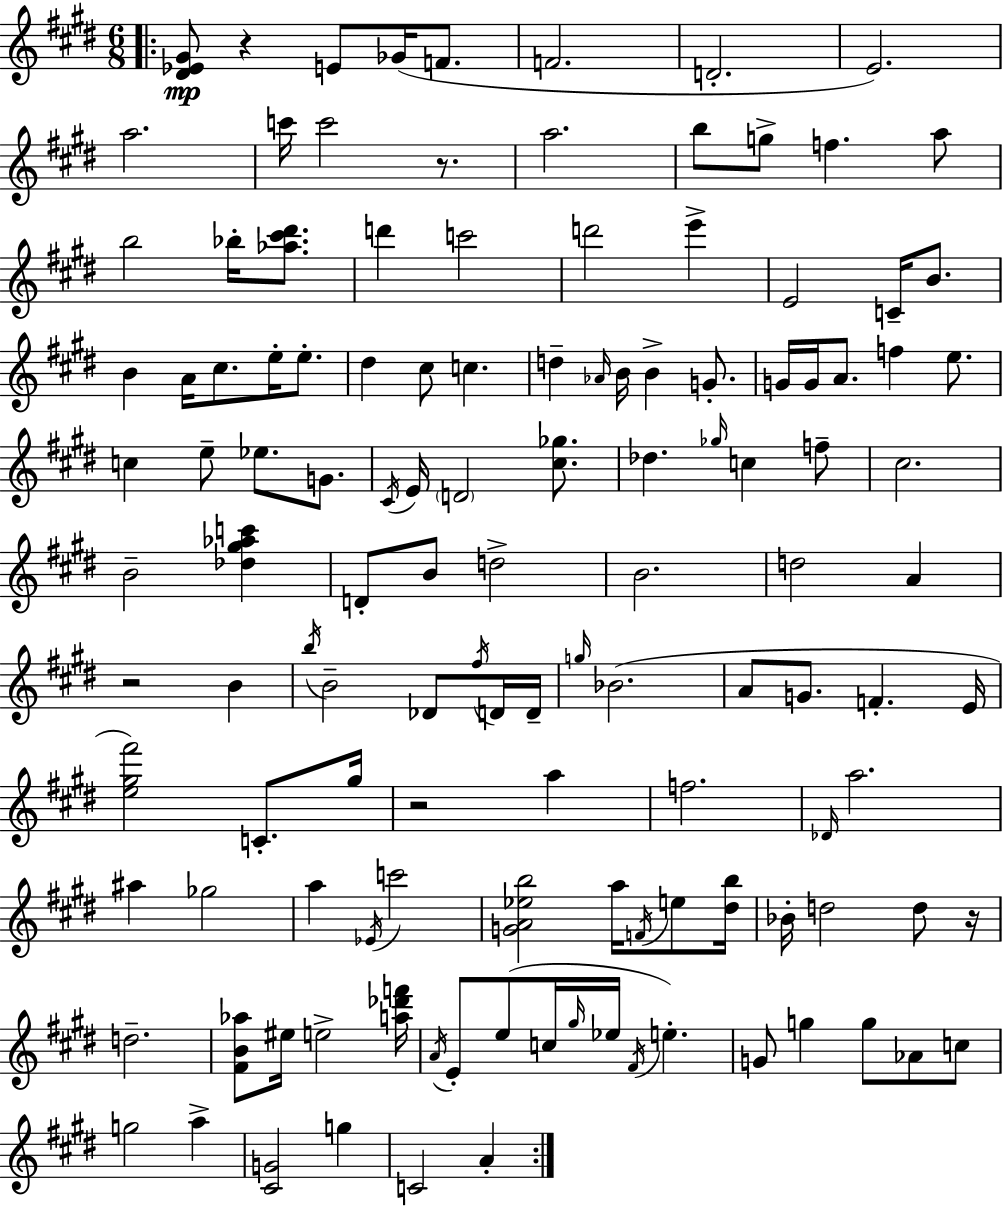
X:1
T:
M:6/8
L:1/8
K:E
|: !mp![D_EG] z2 =E (_G/2 =F3/2 | =F6 | .=D6 | E6) |
a6 | =c'/2 =c'4 z3/2 | a6 | b !accent!=g =f3 a |
b4 ._b/2 [_ac'd']3/2 | =d'2 =c'4 | =d'4 !accent!e'2 | E4 !tenuto!=C/2 B3/2 |
B2 A/2 c3/2 .e/2 .e3/2 | d2 c =c3 | !tenuto!=d2 {_A/2} B/2 !accent!B2 .=G3/2 | =G/2 =G/2 A3/2 =f2 e3/2 |
=c2 !tenuto!e _e3/2 =G3/2 | {/C/2} E/2 =D4 [c_g]3/2 | _d3 {_g/2} =c2 !tenuto!=f | c6 |
!tenuto!B4 [_dg_a=c']2 | .=D B !accent!=d4 | B6 | =d4 A2 |
z4 B2 | {/b/2} !tenuto!B4 _D {/f/2} =D/2 !tenuto!=D/2 | {=g/2} (_B6 | A =G3/2 .=F3 E/2 |
[egf']4) .=C3/2 g/2 | z4 a2 | =f6 | {_D/2} a6 |
^a2 _g4 | a2 {/_E/2} =c'4 | [=GA_eb]4 a/2 {/=F/2} =e [db]/2 | ._B/2 =d4 =d z/2 |
!tenuto!=d6 | [FB_a] ^e/2 !accent!=e4 [=a_d'=f']/2 | {/A/2} .E (e =c/2 {g/2} _e/2 {/F/2} .=e3) | =G =g2 =g _A =c |
=g4 !accent!a2 | [C=G]4 =g2 | =C4 .A2 :|